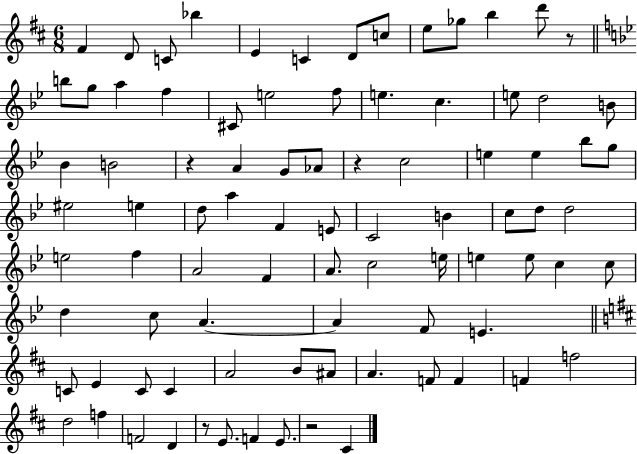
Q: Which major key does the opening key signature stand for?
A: D major